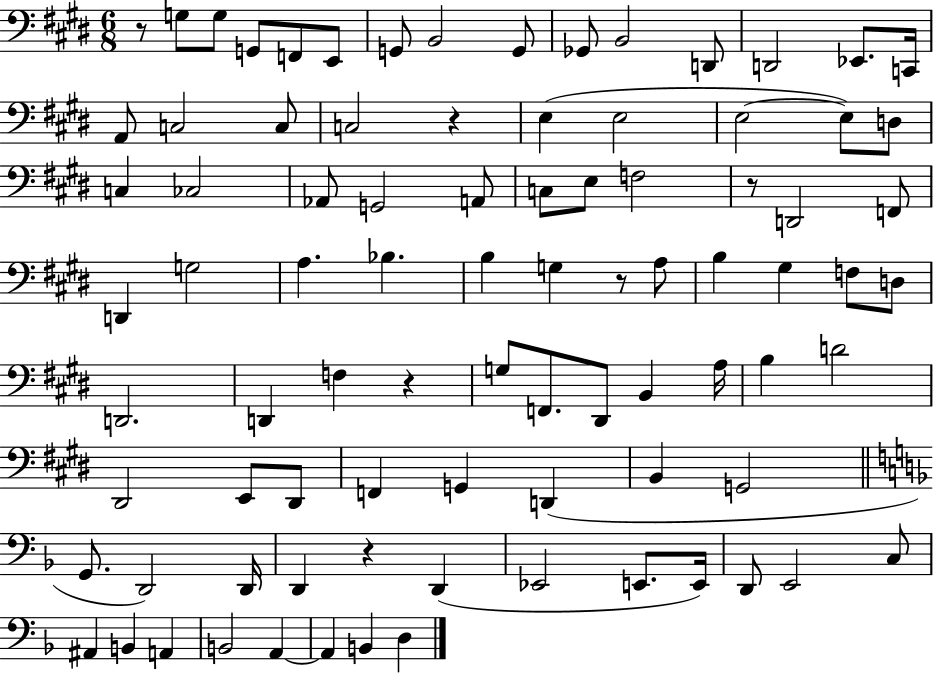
R/e G3/e G3/e G2/e F2/e E2/e G2/e B2/h G2/e Gb2/e B2/h D2/e D2/h Eb2/e. C2/s A2/e C3/h C3/e C3/h R/q E3/q E3/h E3/h E3/e D3/e C3/q Cb3/h Ab2/e G2/h A2/e C3/e E3/e F3/h R/e D2/h F2/e D2/q G3/h A3/q. Bb3/q. B3/q G3/q R/e A3/e B3/q G#3/q F3/e D3/e D2/h. D2/q F3/q R/q G3/e F2/e. D#2/e B2/q A3/s B3/q D4/h D#2/h E2/e D#2/e F2/q G2/q D2/q B2/q G2/h G2/e. D2/h D2/s D2/q R/q D2/q Eb2/h E2/e. E2/s D2/e E2/h C3/e A#2/q B2/q A2/q B2/h A2/q A2/q B2/q D3/q